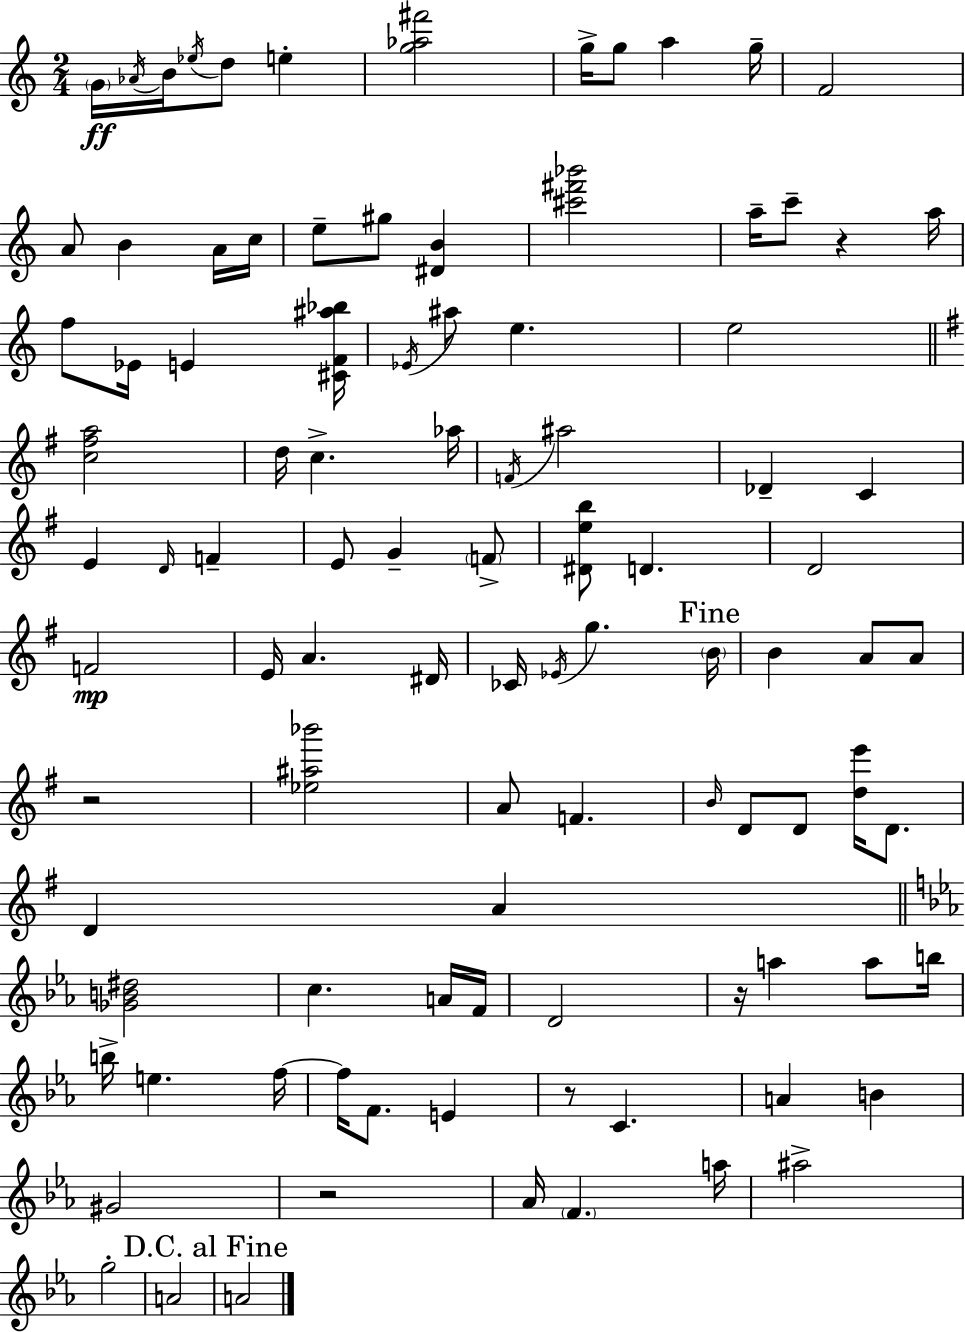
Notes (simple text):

G4/s {Ab4/s} B4/s {Eb5/s} D5/e E5/q [G5,Ab5,F#6]/h G5/s G5/e A5/q G5/s F4/h A4/e B4/q A4/s C5/s E5/e G#5/e [D#4,B4]/q [C#6,F#6,Bb6]/h A5/s C6/e R/q A5/s F5/e Eb4/s E4/q [C#4,F4,A#5,Bb5]/s {Eb4/s} A#5/e E5/q. E5/h [C5,F#5,A5]/h D5/s C5/q. Ab5/s {F4/s} A#5/h Db4/q C4/q E4/q {D4/s} F4/q E4/e G4/q F4/e [D#4,E5,B5]/e D4/q. D4/h F4/h E4/s A4/q. D#4/s Cb4/s {Eb4/s} G5/q. B4/s B4/q A4/e A4/e R/h [Eb5,A#5,Bb6]/h A4/e F4/q. {B4/s} D4/e D4/e [D5,E6]/s D4/e. D4/q A4/q [Gb4,B4,D#5]/h C5/q. A4/s F4/s D4/h R/s A5/q A5/e B5/s B5/s E5/q. F5/s F5/s F4/e. E4/q R/e C4/q. A4/q B4/q G#4/h R/h Ab4/s F4/q. A5/s A#5/h G5/h A4/h A4/h